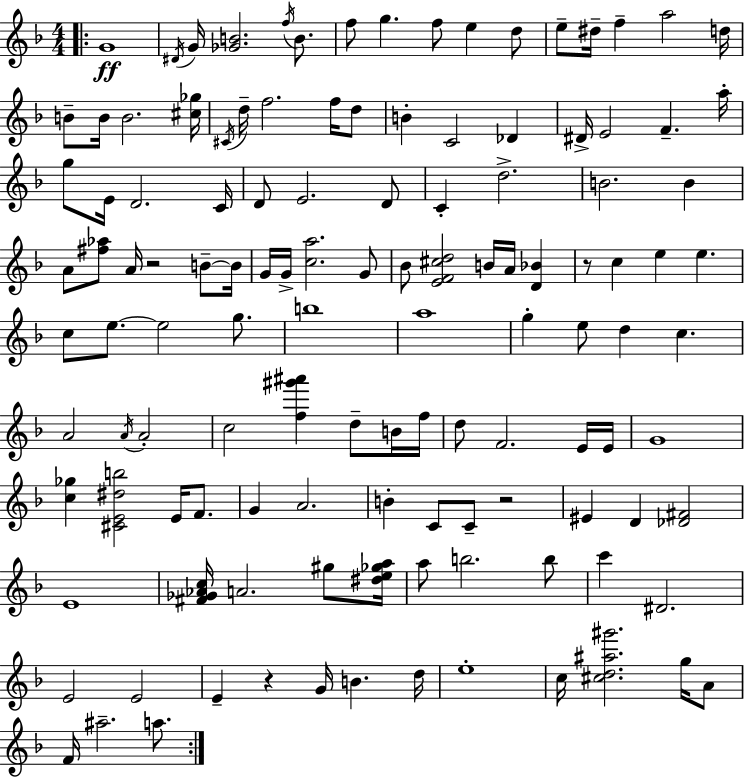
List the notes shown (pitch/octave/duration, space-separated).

G4/w {D#4/s} G4/s [Gb4,B4]/h. {F5/s} B4/e. F5/e G5/q. F5/e E5/q D5/e E5/e D#5/s F5/q A5/h D5/s B4/e B4/s B4/h. [C#5,Gb5]/s {C#4/s} D5/s F5/h. F5/s D5/e B4/q C4/h Db4/q D#4/s E4/h F4/q. A5/s G5/e E4/s D4/h. C4/s D4/e E4/h. D4/e C4/q D5/h. B4/h. B4/q A4/e [F#5,Ab5]/e A4/s R/h B4/e B4/s G4/s G4/s [C5,A5]/h. G4/e Bb4/e [E4,F4,C#5,D5]/h B4/s A4/s [D4,Bb4]/q R/e C5/q E5/q E5/q. C5/e E5/e. E5/h G5/e. B5/w A5/w G5/q E5/e D5/q C5/q. A4/h {A4/s} A4/h C5/h [F5,G#6,A#6]/q D5/e B4/s F5/s D5/e F4/h. E4/s E4/s G4/w [C5,Gb5]/q [C#4,E4,D#5,B5]/h E4/s F4/e. G4/q A4/h. B4/q C4/e C4/e R/h E#4/q D4/q [Db4,F#4]/h E4/w [F#4,Gb4,Ab4,C5]/s A4/h. G#5/e [D#5,E5,Gb5,A5]/s A5/e B5/h. B5/e C6/q D#4/h. E4/h E4/h E4/q R/q G4/s B4/q. D5/s E5/w C5/s [C#5,D5,A#5,G#6]/h. G5/s A4/e F4/s A#5/h. A5/e.